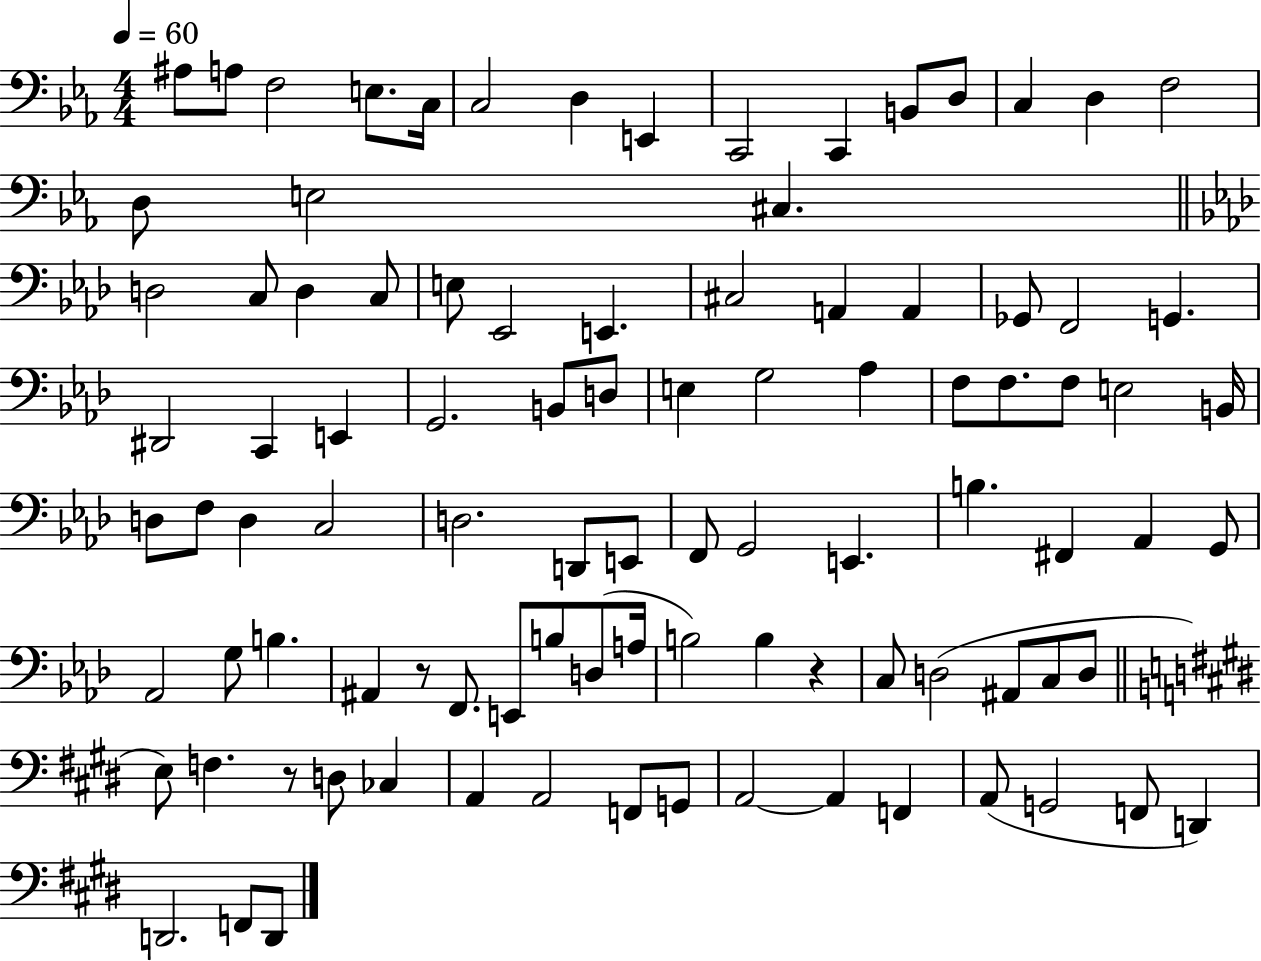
A#3/e A3/e F3/h E3/e. C3/s C3/h D3/q E2/q C2/h C2/q B2/e D3/e C3/q D3/q F3/h D3/e E3/h C#3/q. D3/h C3/e D3/q C3/e E3/e Eb2/h E2/q. C#3/h A2/q A2/q Gb2/e F2/h G2/q. D#2/h C2/q E2/q G2/h. B2/e D3/e E3/q G3/h Ab3/q F3/e F3/e. F3/e E3/h B2/s D3/e F3/e D3/q C3/h D3/h. D2/e E2/e F2/e G2/h E2/q. B3/q. F#2/q Ab2/q G2/e Ab2/h G3/e B3/q. A#2/q R/e F2/e. E2/e B3/e D3/e A3/s B3/h B3/q R/q C3/e D3/h A#2/e C3/e D3/e E3/e F3/q. R/e D3/e Cb3/q A2/q A2/h F2/e G2/e A2/h A2/q F2/q A2/e G2/h F2/e D2/q D2/h. F2/e D2/e